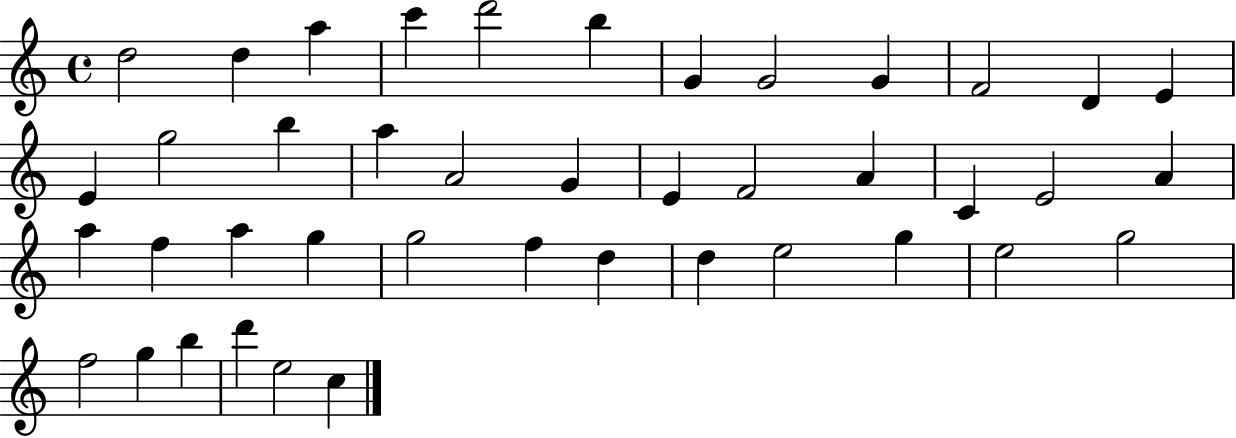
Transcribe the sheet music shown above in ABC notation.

X:1
T:
M:C
L:1/8
K:C
d4 d2 a2 | c'2 d'4 b2 | G2 G4 G2 | F4 D2 E2 |
E2 g4 b2 | a2 A4 G2 | E2 F4 A2 | C2 E4 A2 |
a2 f2 a2 g2 | g4 f2 d2 | d2 e4 g2 | e4 g4 |
f4 g2 b2 | d'2 e4 c2 |]